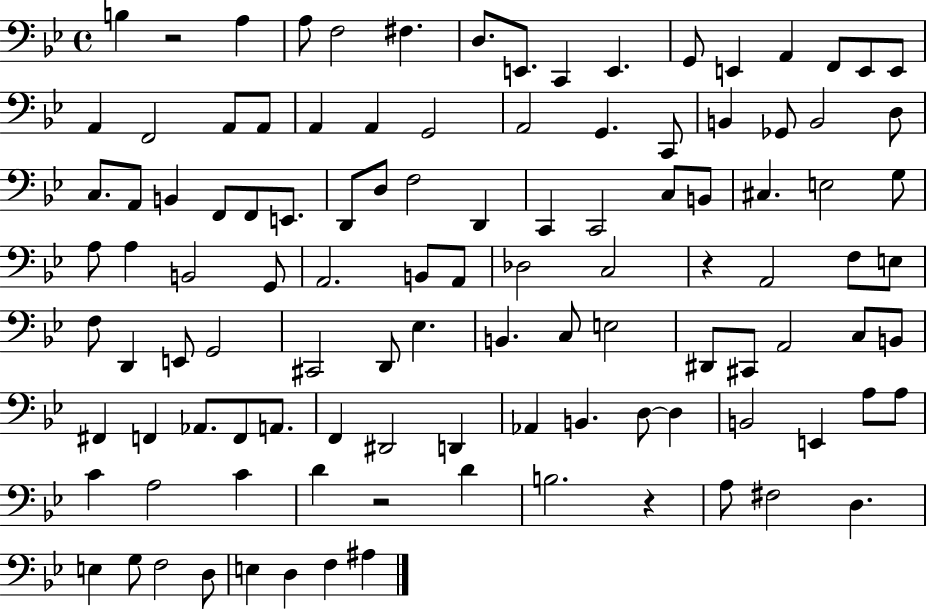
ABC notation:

X:1
T:
M:C
L:1/8
K:Bb clef=bass
=B,2 z4 A,2 | A, F,4 ^F,3 | D,3/2 =E,,3/2 C,,2 =E,,3 | G,, =E,,2 A,,2 F,, =E,, =E,, |
A,,2 F,,4 A,, A,, | A,,2 A,,2 G,,4 | A,,4 G,,3 C,, | =B,,2 _G,, =B,,4 D, |
C,3/2 A,, =B,,2 F,, F,, =E,,3/2 | D,, D, F,4 D,,2 | C,,2 C,,4 C, =B,, | ^C,3 =E,4 G, |
A, A,2 =B,,4 G,, | A,,6 =B,, A,, | _D,4 C,4 | z2 A,,4 F, =E, |
F, D,,2 =E,, G,,4 | ^C,,4 D,, E,3 | =B,,3 C, =E,4 | ^D,, ^C,, A,,4 =C, =B,, |
^F,,2 =F,,2 _A,,3/2 =F,, =A,,3/2 | F,,2 ^D,,4 =D,,2 | _A,,2 =B,,3 D,- D,2 | =B,,4 =E,,2 A, A, |
C2 A,4 C2 | D2 z4 D2 | =B,6 z2 | A, ^F,4 D,3 |
=E,2 G, F,4 D, | =E,2 D,2 F,2 ^A,2 |]